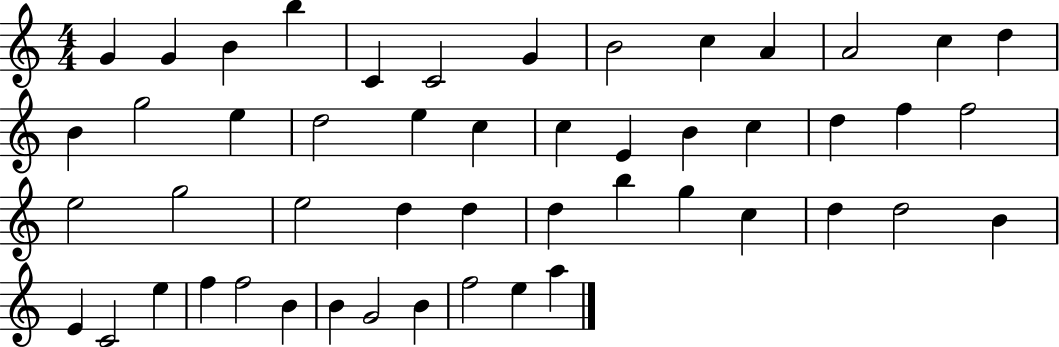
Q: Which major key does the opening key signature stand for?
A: C major